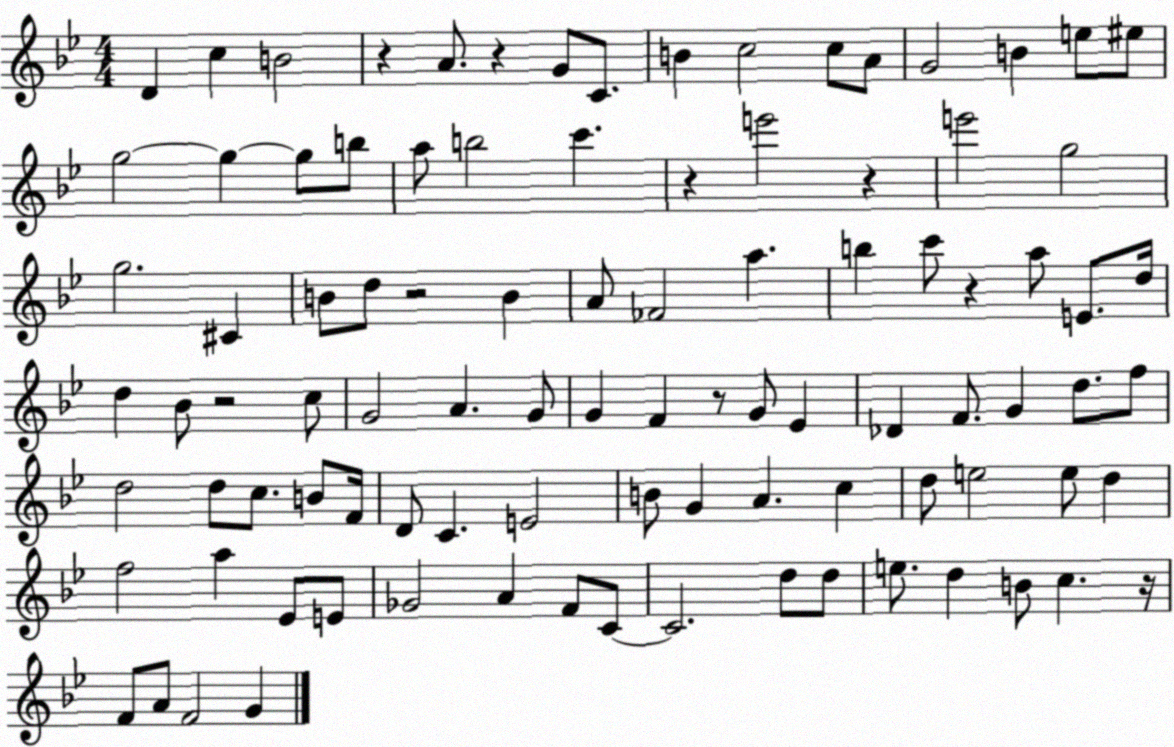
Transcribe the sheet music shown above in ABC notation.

X:1
T:
M:4/4
L:1/8
K:Bb
D2 c2 =B4 | z2 A3/2 z2 G C3/2 | =B2 c4 c A | G4 =B2 =e ^e |
g4- g2- g =b | a =b4 c'3 | z2 =e'4 z2 | =e'4 g4 |
g6 ^C2 | =B d z4 =B2 | A _F4 a3 | =b2 c' z2 a =E3/2 d/2 |
d2 B z4 c | G4 A3 G | G2 F2 z G E2 | _D2 F3/2 G2 =d3/2 f |
d4 d c3/2 =B F/2 | D C3 =E4 | =B G2 A3 c2 | d =e4 =e d2 |
f4 a2 E =E | _G4 A2 F C- | C6 d d | =e3/2 d2 =B c3 z/2 |
F A F4 G2 |]